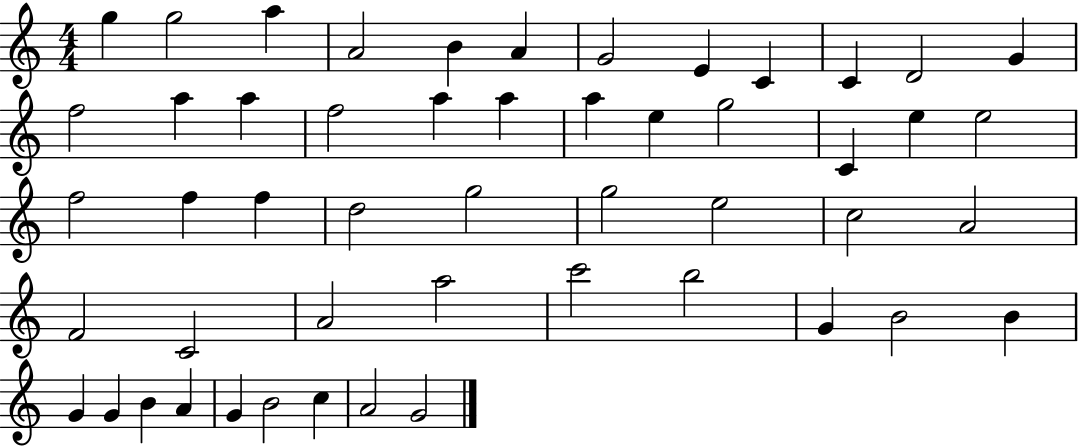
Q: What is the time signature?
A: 4/4